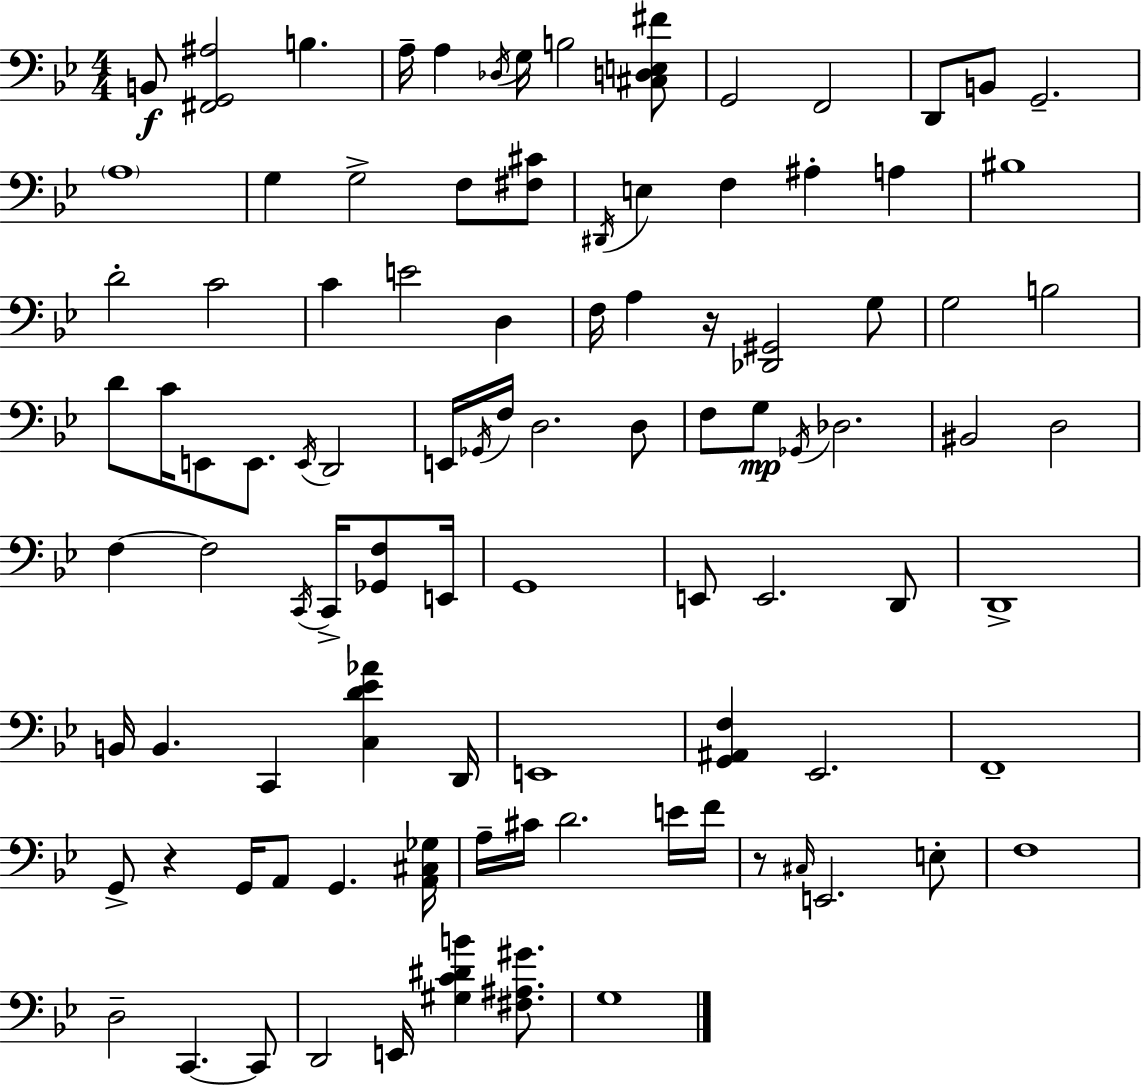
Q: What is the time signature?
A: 4/4